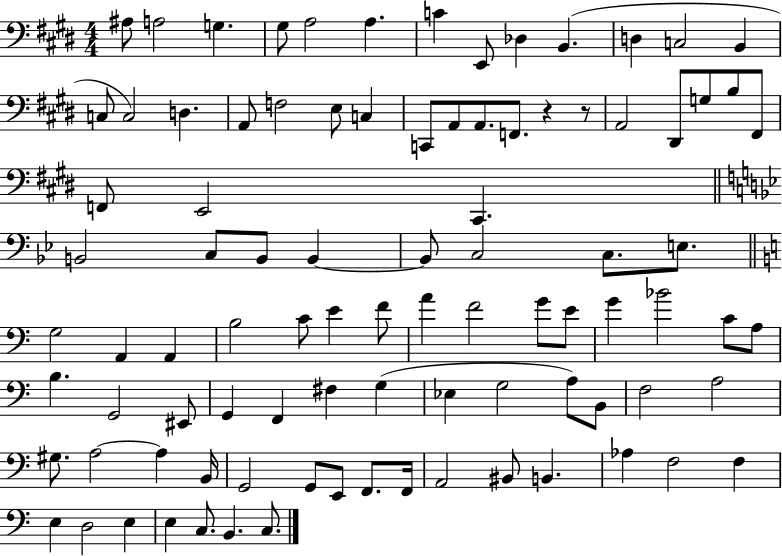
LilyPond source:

{
  \clef bass
  \numericTimeSignature
  \time 4/4
  \key e \major
  ais8 a2 g4. | gis8 a2 a4. | c'4 e,8 des4 b,4.( | d4 c2 b,4 | \break c8 c2) d4. | a,8 f2 e8 c4 | c,8 a,8 a,8. f,8. r4 r8 | a,2 dis,8 g8 b8 fis,8 | \break f,8 e,2 cis,4. | \bar "||" \break \key g \minor b,2 c8 b,8 b,4~ | b,8 c2 c8. e8. | \bar "||" \break \key a \minor g2 a,4 a,4 | b2 c'8 e'4 f'8 | a'4 f'2 g'8 e'8 | g'4 bes'2 c'8 a8 | \break b4. g,2 eis,8 | g,4 f,4 fis4 g4( | ees4 g2 a8) b,8 | f2 a2 | \break gis8. a2~ a4 b,16 | g,2 g,8 e,8 f,8. f,16 | a,2 bis,8 b,4. | aes4 f2 f4 | \break e4 d2 e4 | e4 c8. b,4. c8. | \bar "|."
}